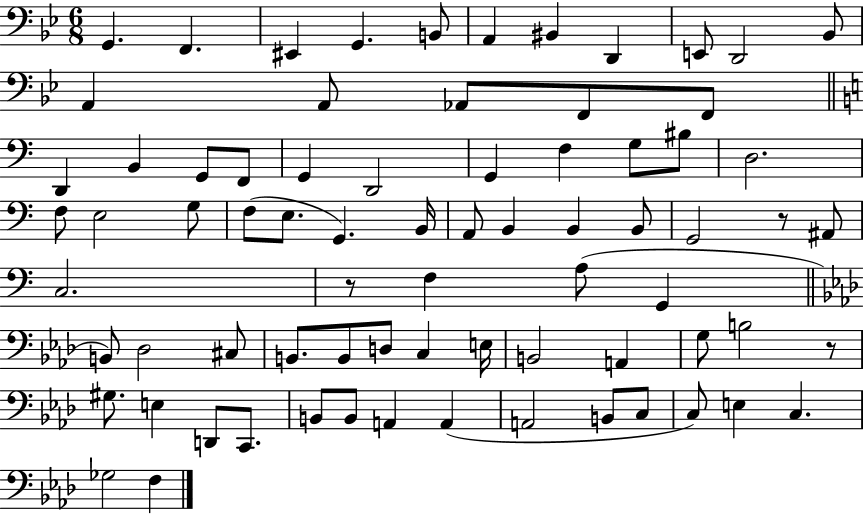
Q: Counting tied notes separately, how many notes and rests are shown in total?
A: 75